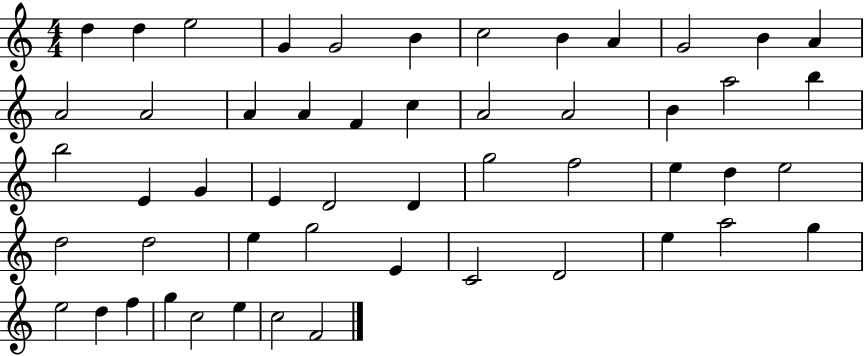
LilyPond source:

{
  \clef treble
  \numericTimeSignature
  \time 4/4
  \key c \major
  d''4 d''4 e''2 | g'4 g'2 b'4 | c''2 b'4 a'4 | g'2 b'4 a'4 | \break a'2 a'2 | a'4 a'4 f'4 c''4 | a'2 a'2 | b'4 a''2 b''4 | \break b''2 e'4 g'4 | e'4 d'2 d'4 | g''2 f''2 | e''4 d''4 e''2 | \break d''2 d''2 | e''4 g''2 e'4 | c'2 d'2 | e''4 a''2 g''4 | \break e''2 d''4 f''4 | g''4 c''2 e''4 | c''2 f'2 | \bar "|."
}